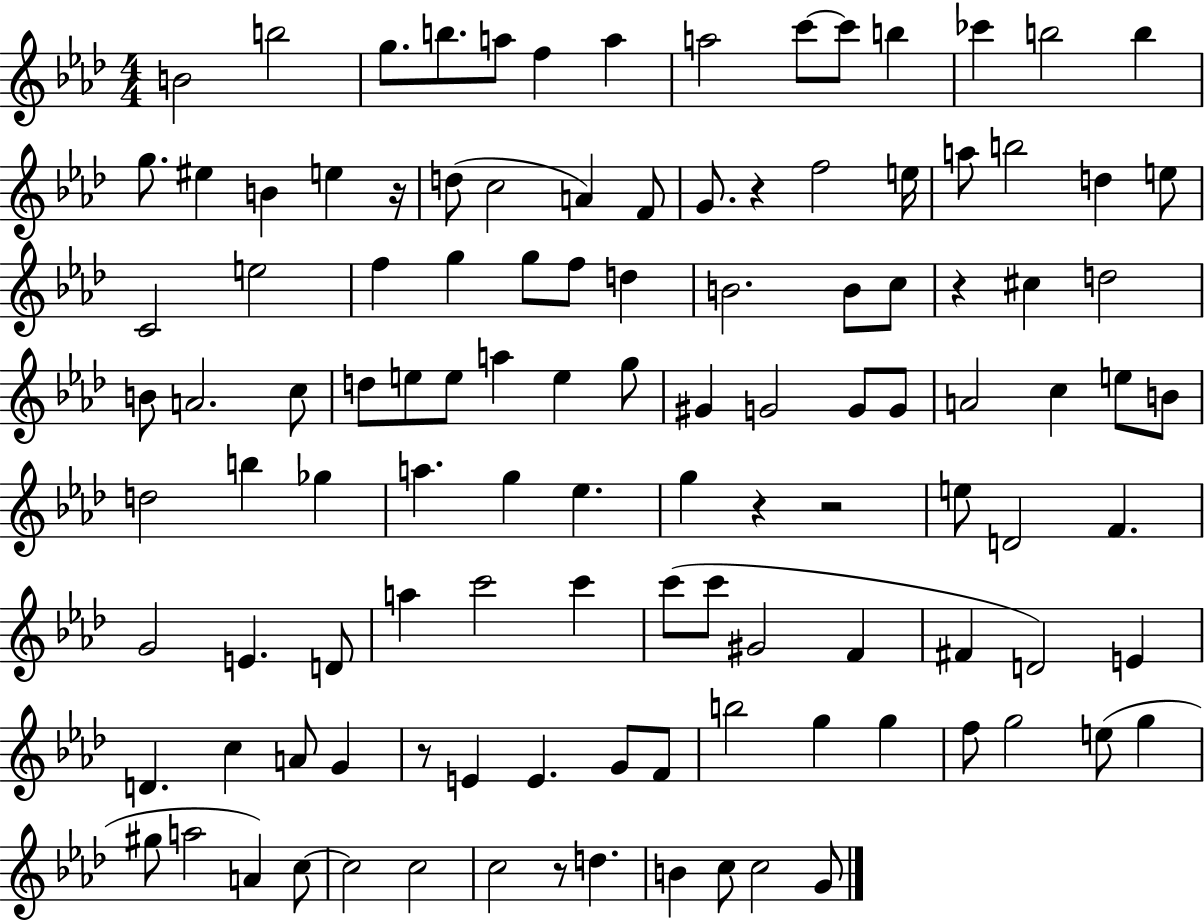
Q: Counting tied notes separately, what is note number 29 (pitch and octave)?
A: E5